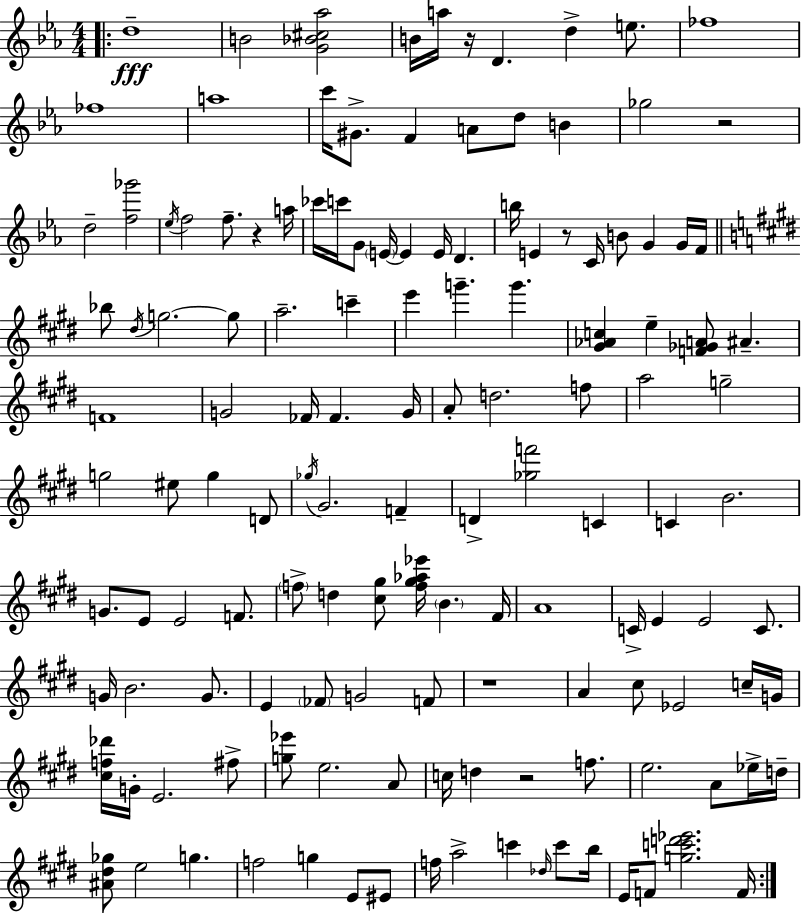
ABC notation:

X:1
T:
M:4/4
L:1/8
K:Cm
|: !fff!!tenuto!d8 | =B4 [G_B^ca]4 | =B/2 =a/2 z/2 D3 !accent!d2 =e3/2 | _f8 |
_f8 | =a8 | c'/2 !accent!^G3/2 F2 =A d =B2 | _g4 z4 |
!tenuto!d4 [f_g']4 | {/e/2} f4 !tenuto!f3/2 z2 =a/2 | _c'/2 =c'/2 G =E/2- =E2 =E/2 D3 | =b/2 =E2 z C/2 =B G2 G/2 F/2 ||
K:E
_b {/d/2} =g6- =g | !tenuto!a6 !tenuto!=c'2 | e'2 !tenuto!=g'3 =g'3 | [G_A=c]2 !tenuto!e2 [=F_G=A] !tenuto!^A3 |
=F8 | =G4 _F/2 _F3 =G/2 | .A =d6 =f | a4 !tenuto!=g4 |
=g4 ^e =g2 =D | {/_g/2} ^G6 !tenuto!=F2 | !accent!=D2 [_g=f']4 =C2 | =C2 B6 |
=G3/2 E E4 =F3/2 | !accent!=f =d2 [cg] [=fg_a_e']/2 B3 ^F/2 | A8 | !accent!=C/2 E2 E4 =C3/2 |
=G/2 B6 =G3/2 | E2 _F =G4 =F | z8 | A2 c _E4 !tenuto!=c/2 =G/2 |
[c=f_d']/2 .=G/2 E6 !accent!^f | [=g_e'] =e6 A | =c/2 =d2 z4 =f3/2 | e6 A !accent!_e/2 !tenuto!=d/2 |
[^Ad_g] e4 =g3 | =f4 =g2 E ^E | =f/2 !accent!a4 =c'2 {_d/2} =c' b/2 | E/2 =F [=g=c'=d'_e']6 =F/2 :|